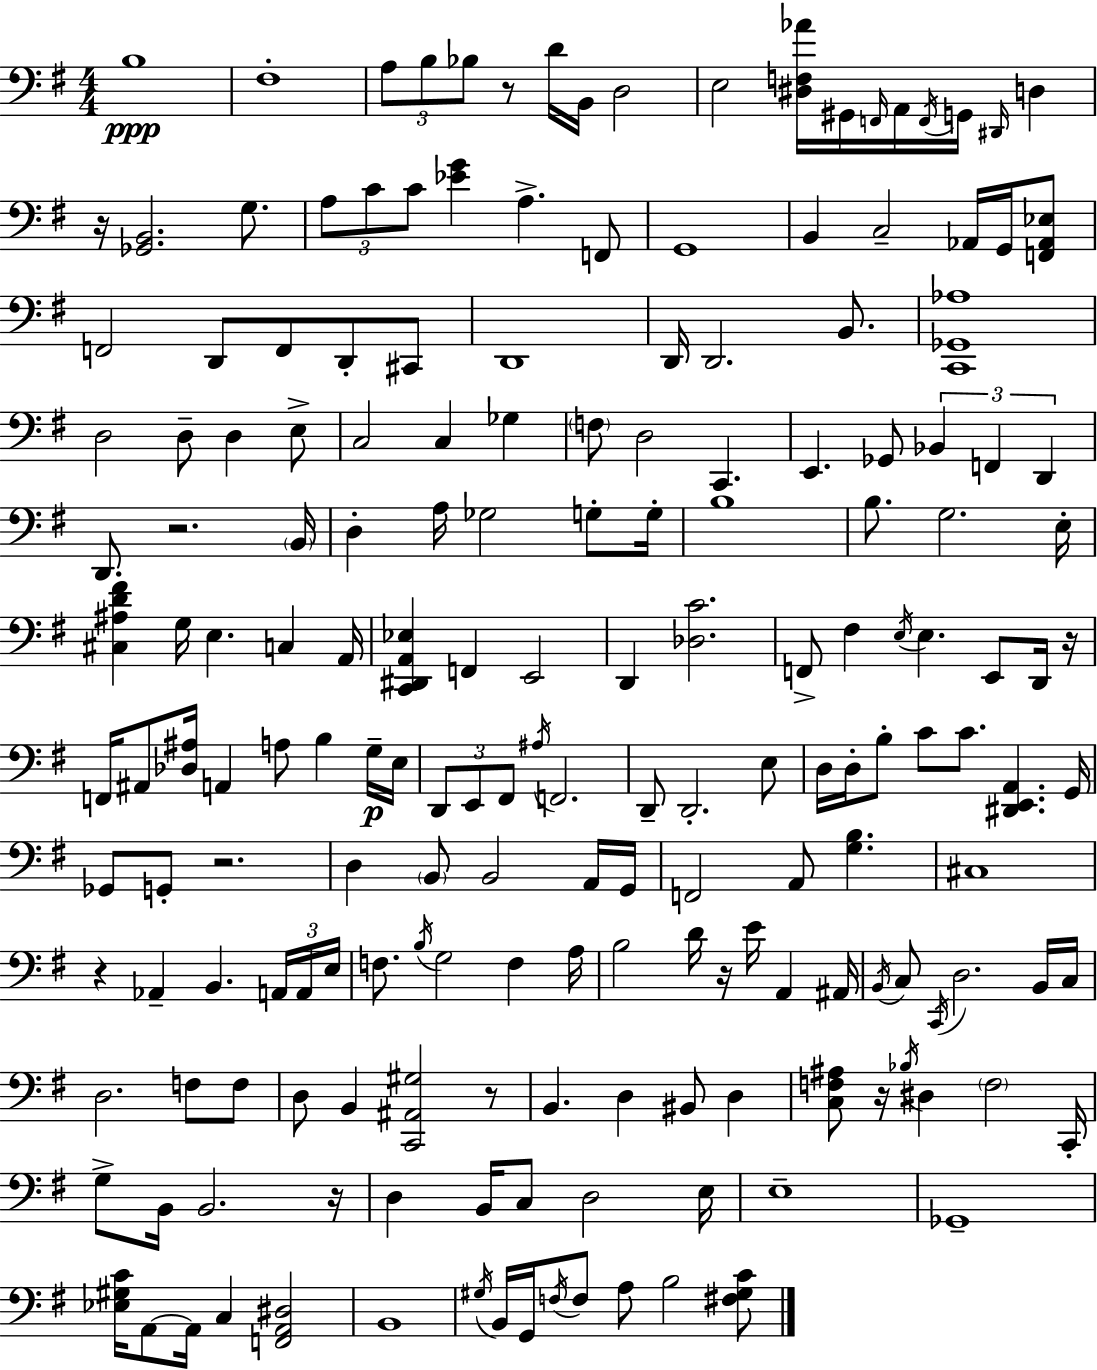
B3/w F#3/w 3(A3/e B3/e Bb3/e) R/e D4/s B2/s D3/h E3/h [D#3,F3,Ab4]/s G#2/s {F2/s} A2/s {F2/s} G2/s {D#2/s} D3/q R/s [Gb2,B2]/h. G3/e. 3(A3/e C4/e C4/e) [Eb4,G4]/q A3/q. F2/e G2/w B2/q C3/h Ab2/s G2/s [F2,Ab2,Eb3]/e F2/h D2/e F2/e D2/e C#2/e D2/w D2/s D2/h. B2/e. [C2,Gb2,Ab3]/w D3/h D3/e D3/q E3/e C3/h C3/q Gb3/q F3/e D3/h C2/q. E2/q. Gb2/e 3(Bb2/q F2/q D2/q) D2/e. R/h. B2/s D3/q A3/s Gb3/h G3/e G3/s B3/w B3/e. G3/h. E3/s [C#3,A#3,D4,F#4]/q G3/s E3/q. C3/q A2/s [C2,D#2,A2,Eb3]/q F2/q E2/h D2/q [Db3,C4]/h. F2/e F#3/q {E3/s} E3/q. E2/e D2/s R/s F2/s A#2/e [Db3,A#3]/s A2/q A3/e B3/q G3/s E3/s 3(D2/e E2/e F#2/e) {A#3/s} F2/h. D2/e D2/h. E3/e D3/s D3/s B3/e C4/e C4/e. [D#2,E2,A2]/q. G2/s Gb2/e G2/e R/h. D3/q B2/e B2/h A2/s G2/s F2/h A2/e [G3,B3]/q. C#3/w R/q Ab2/q B2/q. 3(A2/s A2/s E3/s) F3/e. {B3/s} G3/h F3/q A3/s B3/h D4/s R/s E4/s A2/q A#2/s {B2/s} C3/e {C2/s} D3/h. B2/s C3/s D3/h. F3/e F3/e D3/e B2/q [C2,A#2,G#3]/h R/e B2/q. D3/q B#2/e D3/q [C3,F3,A#3]/e R/s {Bb3/s} D#3/q F3/h C2/s G3/e B2/s B2/h. R/s D3/q B2/s C3/e D3/h E3/s E3/w Gb2/w [Eb3,G#3,C4]/s A2/e A2/s C3/q [F2,A2,D#3]/h B2/w {G#3/s} B2/s G2/s {F3/s} F3/e A3/e B3/h [F#3,G#3,C4]/e